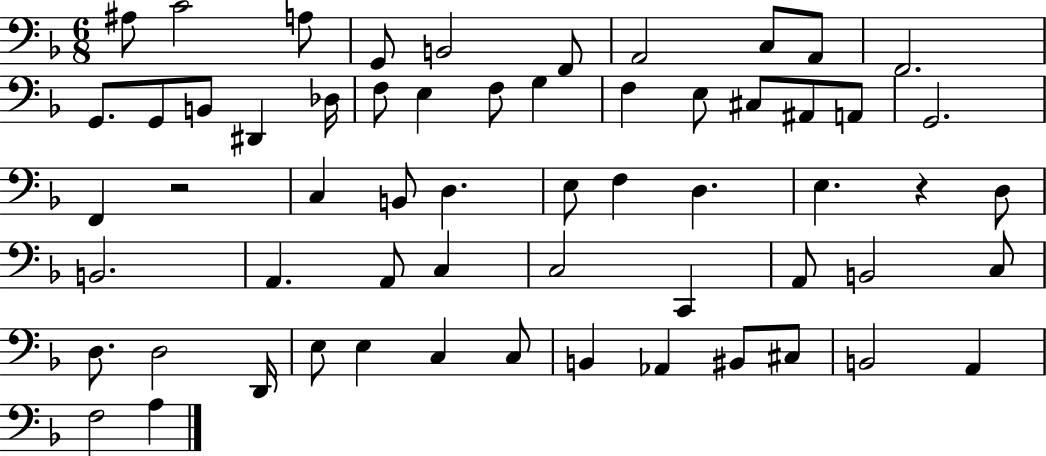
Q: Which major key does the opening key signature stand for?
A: F major